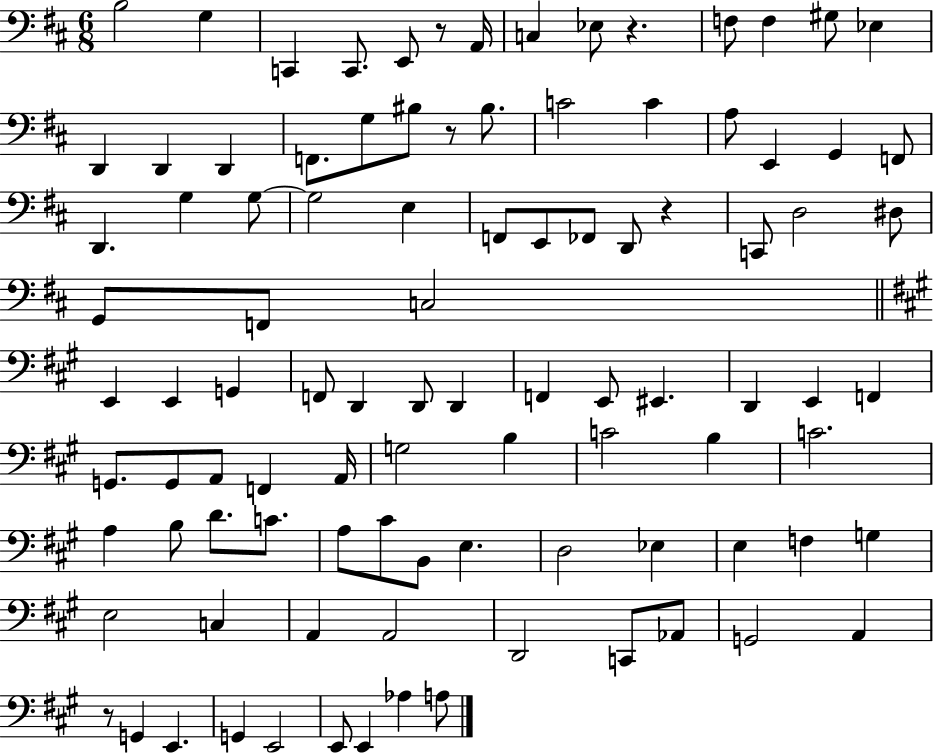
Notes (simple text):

B3/h G3/q C2/q C2/e. E2/e R/e A2/s C3/q Eb3/e R/q. F3/e F3/q G#3/e Eb3/q D2/q D2/q D2/q F2/e. G3/e B#3/e R/e B#3/e. C4/h C4/q A3/e E2/q G2/q F2/e D2/q. G3/q G3/e G3/h E3/q F2/e E2/e Fb2/e D2/e R/q C2/e D3/h D#3/e G2/e F2/e C3/h E2/q E2/q G2/q F2/e D2/q D2/e D2/q F2/q E2/e E#2/q. D2/q E2/q F2/q G2/e. G2/e A2/e F2/q A2/s G3/h B3/q C4/h B3/q C4/h. A3/q B3/e D4/e. C4/e. A3/e C#4/e B2/e E3/q. D3/h Eb3/q E3/q F3/q G3/q E3/h C3/q A2/q A2/h D2/h C2/e Ab2/e G2/h A2/q R/e G2/q E2/q. G2/q E2/h E2/e E2/q Ab3/q A3/e